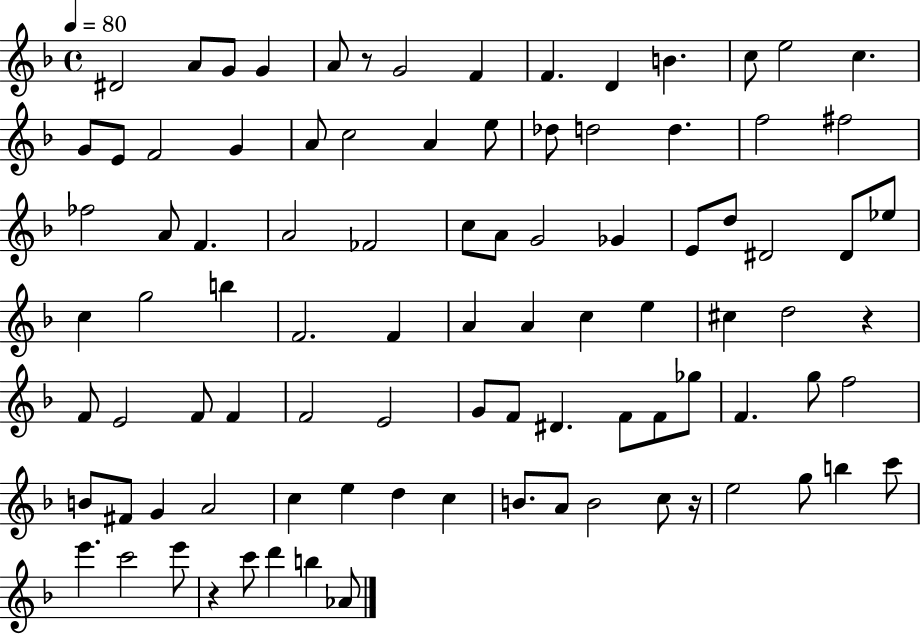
X:1
T:
M:C
L:1/8
Q:1/4=80
K:F
^D4 A G G2 | A z G4 F2 | F3 D2 =B3 | c e4 c3 |
G E F4 G2 | A c4 A2 e | _d =d4 =d3 | f4 ^f4 |
_f4 A =F3 | A4 _F4 | c A G4 _G2 | E d ^D4 ^D _e |
c2 g4 =b2 | F6 F2 | A2 A2 c2 e2 | ^c2 d4 z2 |
F E4 F F2 | F4 E4 | G F ^D3 F F _g | F3 g f4 |
=B ^F G2 A4 | c2 e2 d2 c2 | =B3/2 A =B4 c z/2 | e4 g =b2 c' |
e'3 c'4 e' | z2 c' d'2 =b2 _A |]